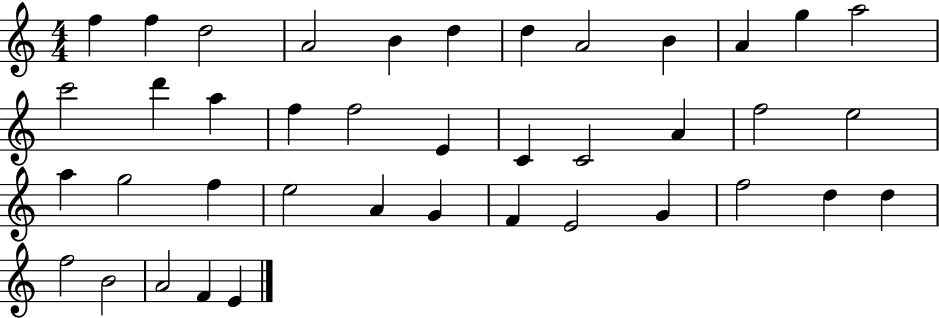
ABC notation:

X:1
T:
M:4/4
L:1/8
K:C
f2 f2 d4 | A4 B2 d2 | d2 A4 B2 | A2 g2 a4 |
c'4 d'2 a2 | f2 f4 E2 | C2 C4 A2 | f4 e4 |
a2 g4 f2 | e4 A2 G2 | F2 E4 G2 | f4 d2 d2 |
f4 B4 | A4 F2 E2 |]